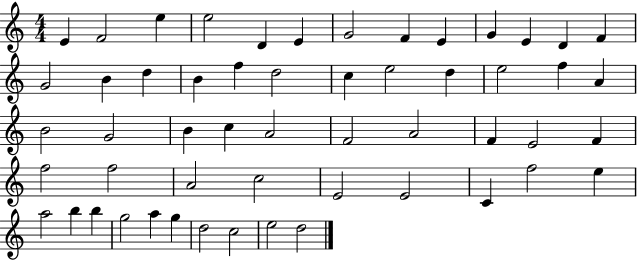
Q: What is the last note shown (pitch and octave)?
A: D5